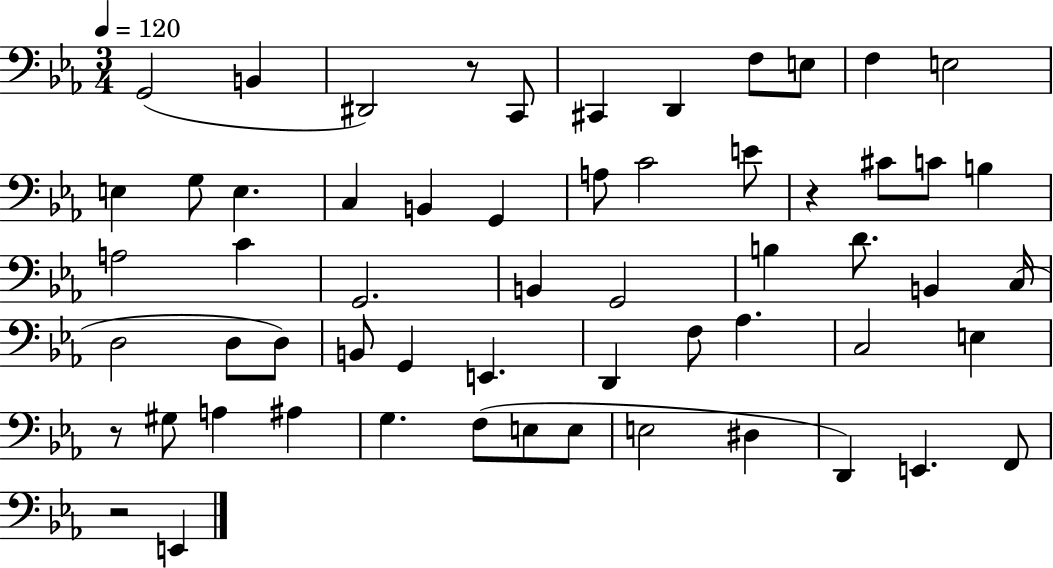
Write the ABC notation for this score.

X:1
T:
M:3/4
L:1/8
Q:1/4=120
K:Eb clef=bass
(G,,4 =B,,2 | ^D,,4) z C,, | ^C,,2 D,,2 F, =E, | F,2 =E,4 |
=E,2 G, =E,3 | C,2 =B,,2 G,,2 | =A, C4 =E | z2 ^C =C =B,2 |
=A,4 C2 | G,,6 | =B,,2 G,,4 | =B,2 D3/2 =B,,2 (C,/2 |
D,4 D, D,) | =B,, G,,2 =E,,3 | D,,2 F, A,3 | C,4 =E,2 |
z ^G, =A,2 ^A,2 | G,3 (F, =E, =E, | =E,4 ^D,2 | D,,2) =E,,3 F,, |
z4 =E,,2 |]